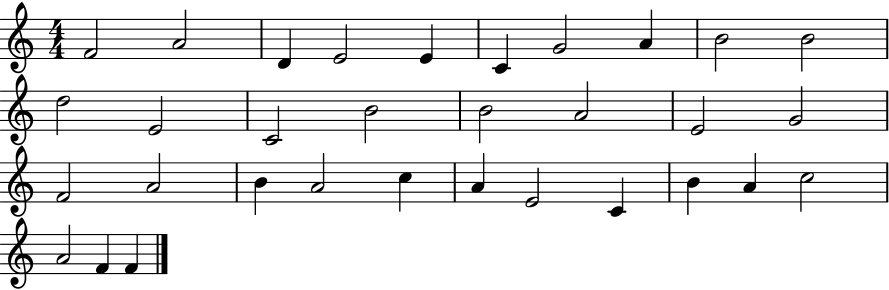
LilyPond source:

{
  \clef treble
  \numericTimeSignature
  \time 4/4
  \key c \major
  f'2 a'2 | d'4 e'2 e'4 | c'4 g'2 a'4 | b'2 b'2 | \break d''2 e'2 | c'2 b'2 | b'2 a'2 | e'2 g'2 | \break f'2 a'2 | b'4 a'2 c''4 | a'4 e'2 c'4 | b'4 a'4 c''2 | \break a'2 f'4 f'4 | \bar "|."
}